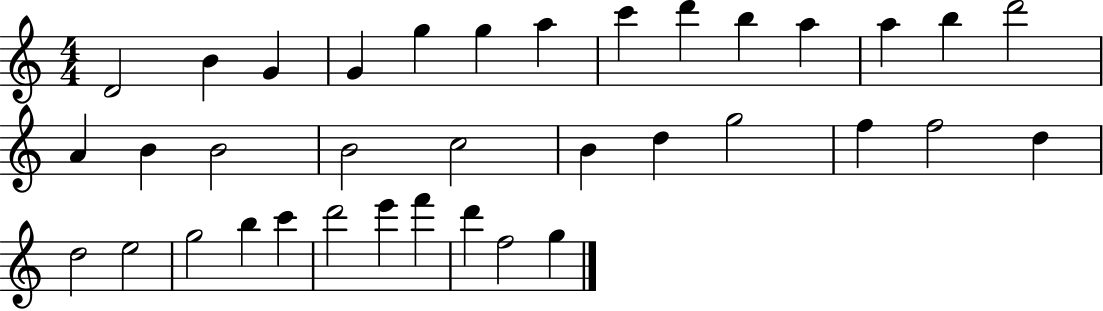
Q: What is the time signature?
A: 4/4